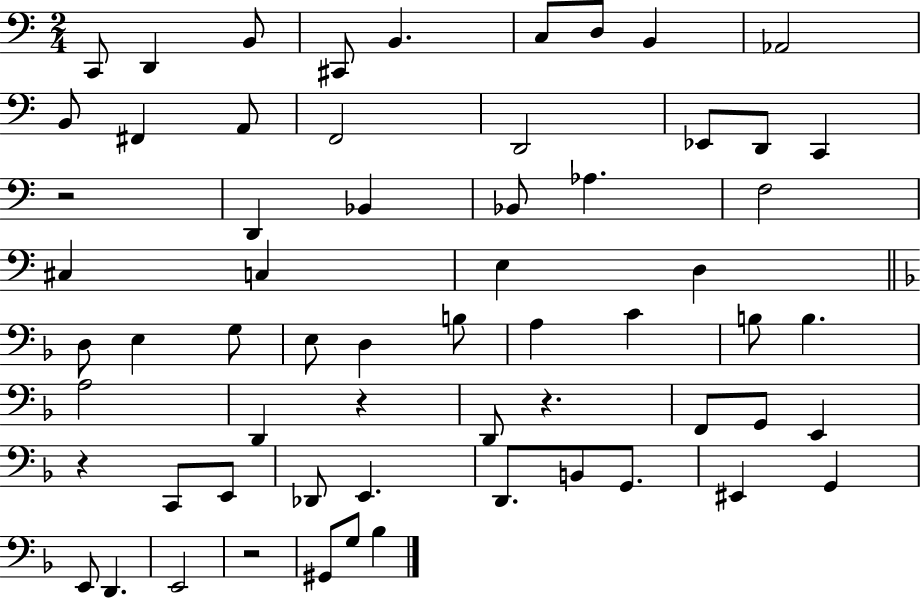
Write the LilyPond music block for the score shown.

{
  \clef bass
  \numericTimeSignature
  \time 2/4
  \key c \major
  c,8 d,4 b,8 | cis,8 b,4. | c8 d8 b,4 | aes,2 | \break b,8 fis,4 a,8 | f,2 | d,2 | ees,8 d,8 c,4 | \break r2 | d,4 bes,4 | bes,8 aes4. | f2 | \break cis4 c4 | e4 d4 | \bar "||" \break \key d \minor d8 e4 g8 | e8 d4 b8 | a4 c'4 | b8 b4. | \break a2 | d,4 r4 | d,8 r4. | f,8 g,8 e,4 | \break r4 c,8 e,8 | des,8 e,4. | d,8. b,8 g,8. | eis,4 g,4 | \break e,8 d,4. | e,2 | r2 | gis,8 g8 bes4 | \break \bar "|."
}